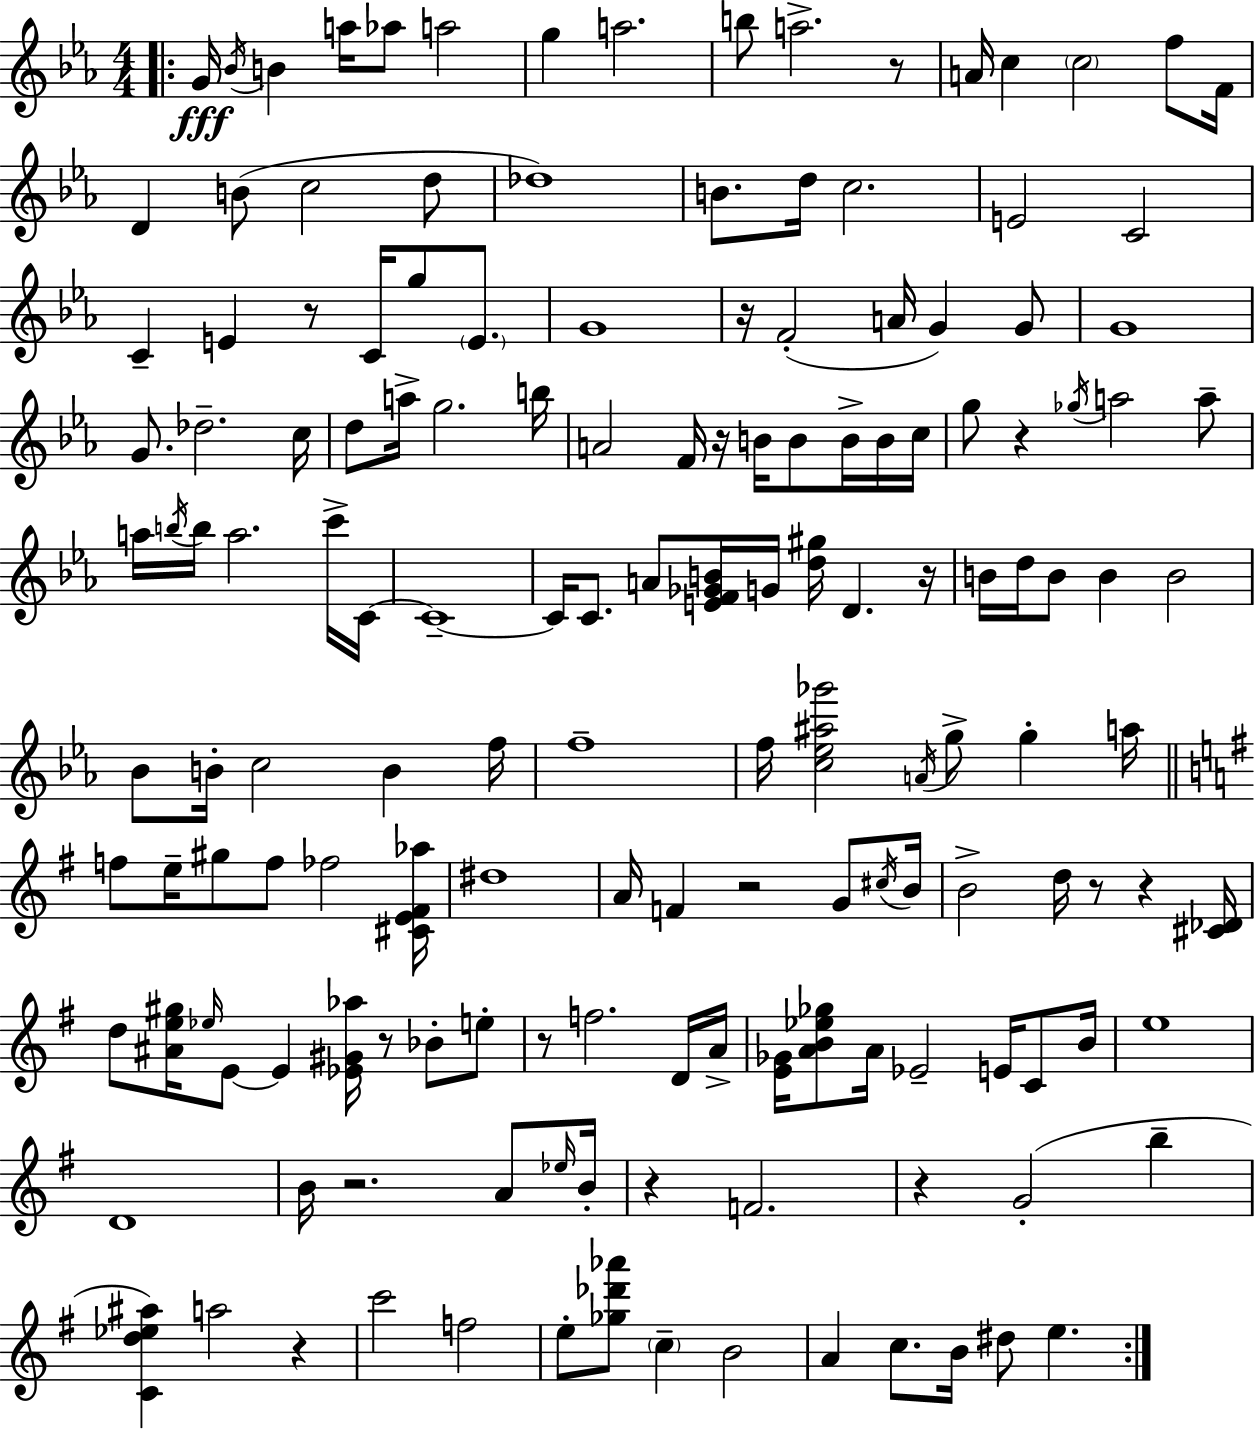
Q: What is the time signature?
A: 4/4